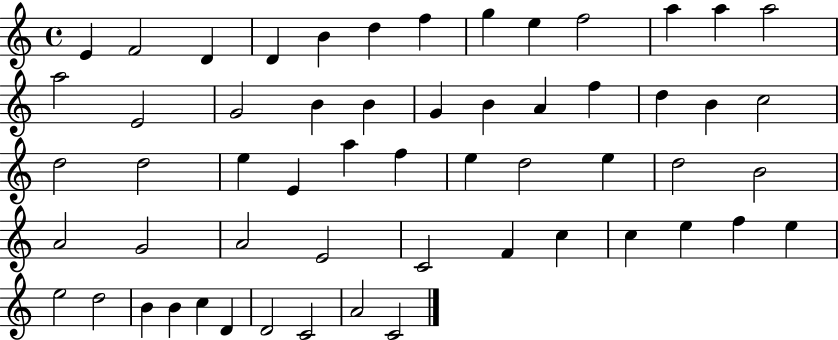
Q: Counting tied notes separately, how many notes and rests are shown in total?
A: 57